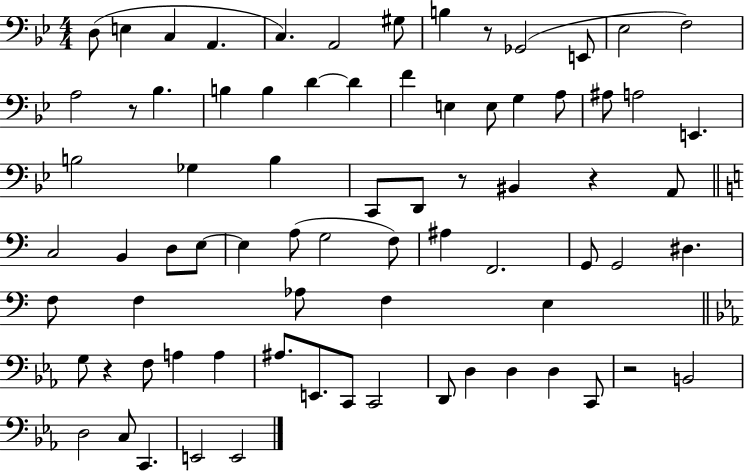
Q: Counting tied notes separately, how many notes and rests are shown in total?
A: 76